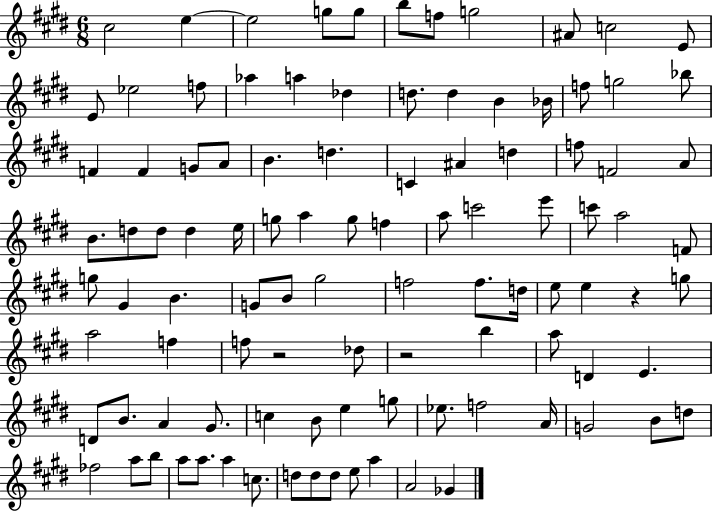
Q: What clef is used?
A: treble